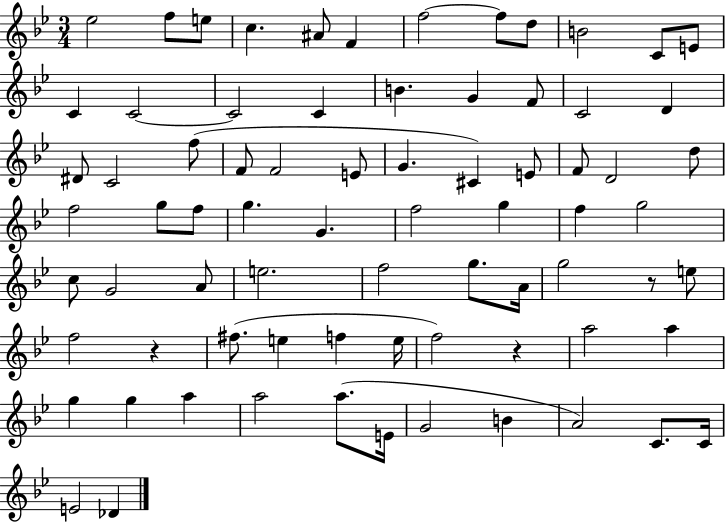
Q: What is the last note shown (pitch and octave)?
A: Db4